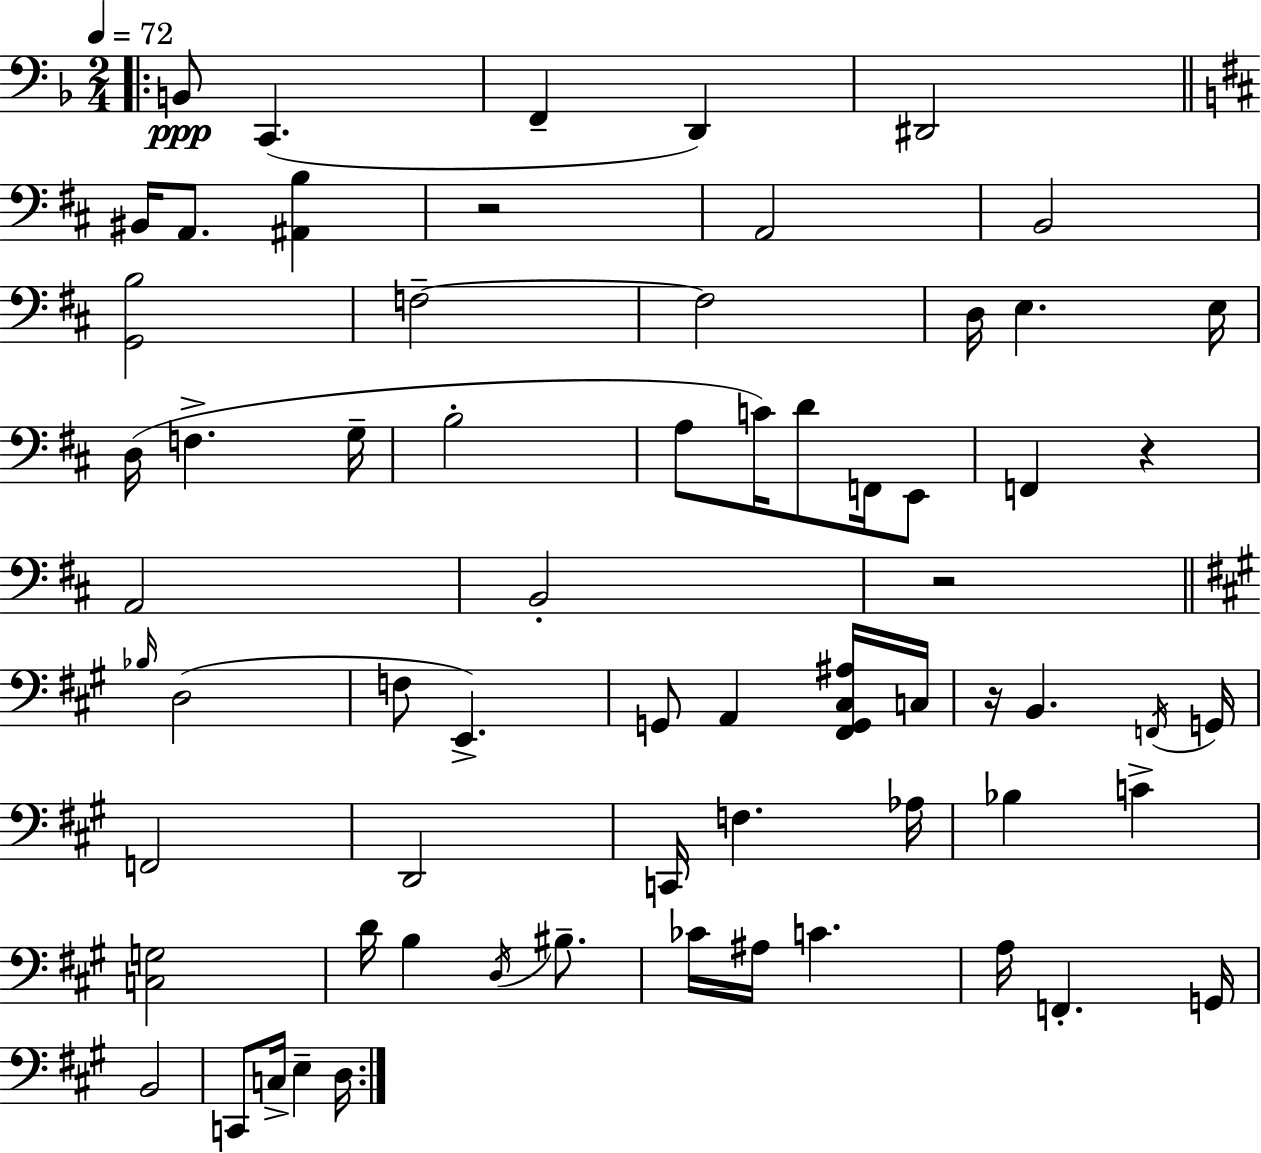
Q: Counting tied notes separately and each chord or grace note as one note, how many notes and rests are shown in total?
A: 66